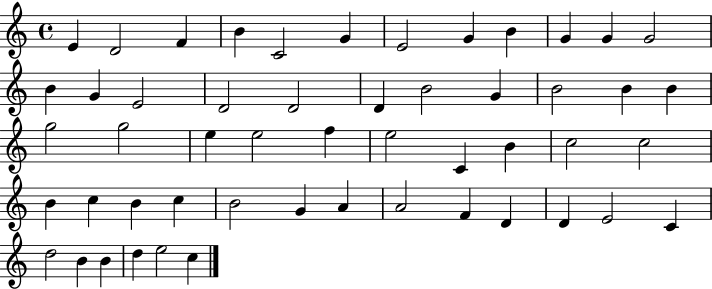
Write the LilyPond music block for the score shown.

{
  \clef treble
  \time 4/4
  \defaultTimeSignature
  \key c \major
  e'4 d'2 f'4 | b'4 c'2 g'4 | e'2 g'4 b'4 | g'4 g'4 g'2 | \break b'4 g'4 e'2 | d'2 d'2 | d'4 b'2 g'4 | b'2 b'4 b'4 | \break g''2 g''2 | e''4 e''2 f''4 | e''2 c'4 b'4 | c''2 c''2 | \break b'4 c''4 b'4 c''4 | b'2 g'4 a'4 | a'2 f'4 d'4 | d'4 e'2 c'4 | \break d''2 b'4 b'4 | d''4 e''2 c''4 | \bar "|."
}